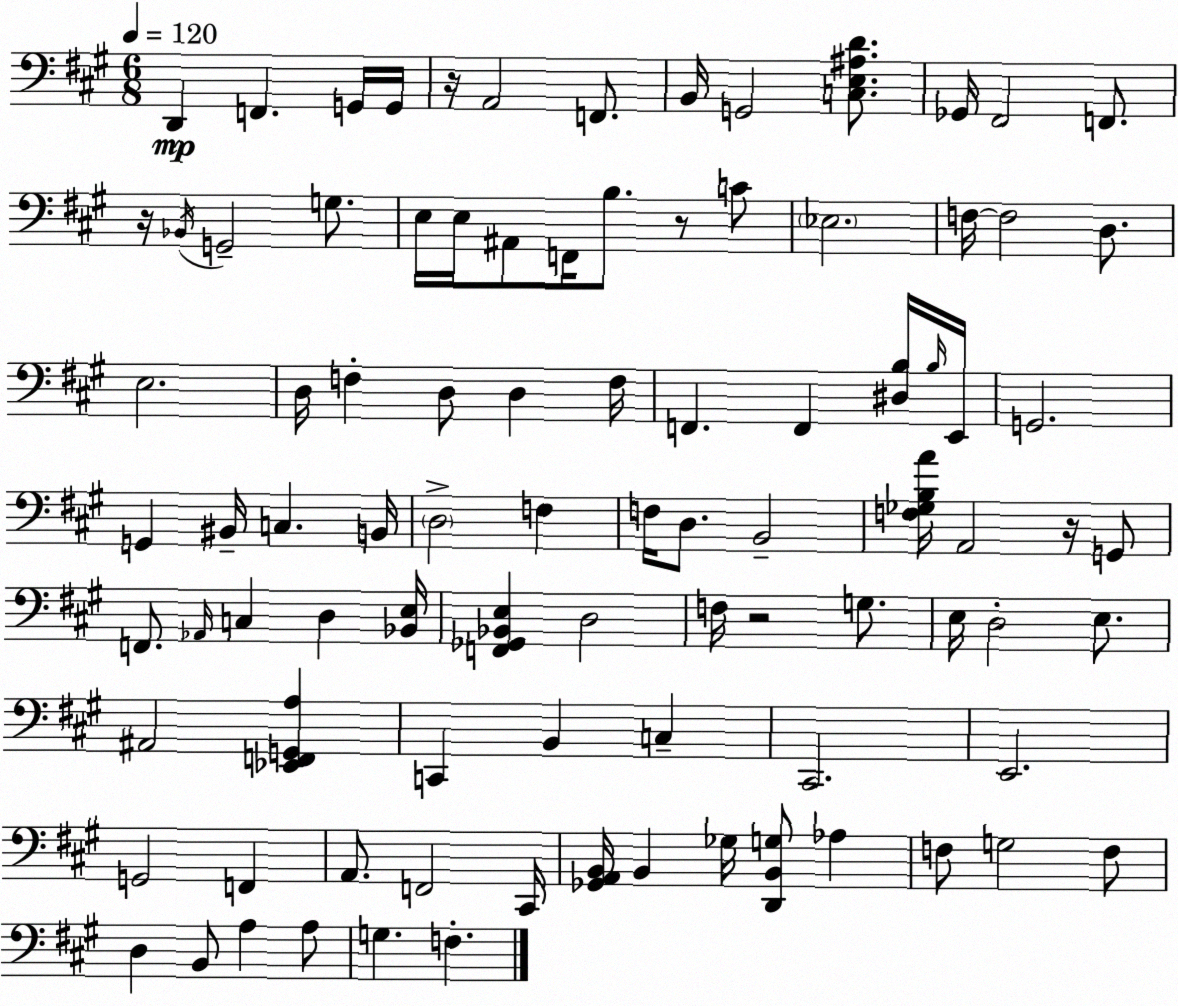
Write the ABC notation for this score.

X:1
T:
M:6/8
L:1/8
Q:1/4=120
K:A clef=bass
!mp!D,,2 =F,,3 =G,,/2 =G,,/2 | z/2 A,,4 =F,,3/2 | B,,/2 =G,,4 [=C,E,^A,D]3/2 | _G,,/2 F,,4 =F,,3/2 |
z/2 {/_B,,/2} !tenuto!=G,,4 =G,3/2 | E,/2 E,/2 ^A,, =F,,/2 B,3/2 z =C | _E,6 | =F,/2- =F,4 D,3/2 |
E,6 | D,/2 .=F,2 D, D,2 =F,/2 | =F,,3 =F,,2 [^D,B,]/2 {B,/2} E,,/2 | =G,,6 |
=G,,2 !tenuto!^B,,/2 =C,3 =B,,/2 | !accent!D,4 =F,2 | =F,/2 D,3/2 !tenuto!B,,4 | [=F,_G,B,A]/2 A,,4 z/2 =G,, |
=F,,3/2 {_A,,/2} =C,2 D,2 [_B,,E,]/2 | [=F,,_G,,_B,,E,]2 D,4 | =F,/2 z4 =G,3/2 | E,/2 .D,4 E,3/2 |
^A,,4 [_E,,=F,,=G,,=A,]2 | =C,,2 B,,2 !tenuto!=C,2 | C,,6 | E,,6 |
=G,,4 =F,,2 | A,,3/2 =F,,4 C,,/2 | [_G,,A,,B,,]/2 B,,2 _G,/2 [D,,B,,=G,] _A,2 | =F, =G,4 =F, |
D,2 B,, A,2 A, | =G,3 .=F,3 |]